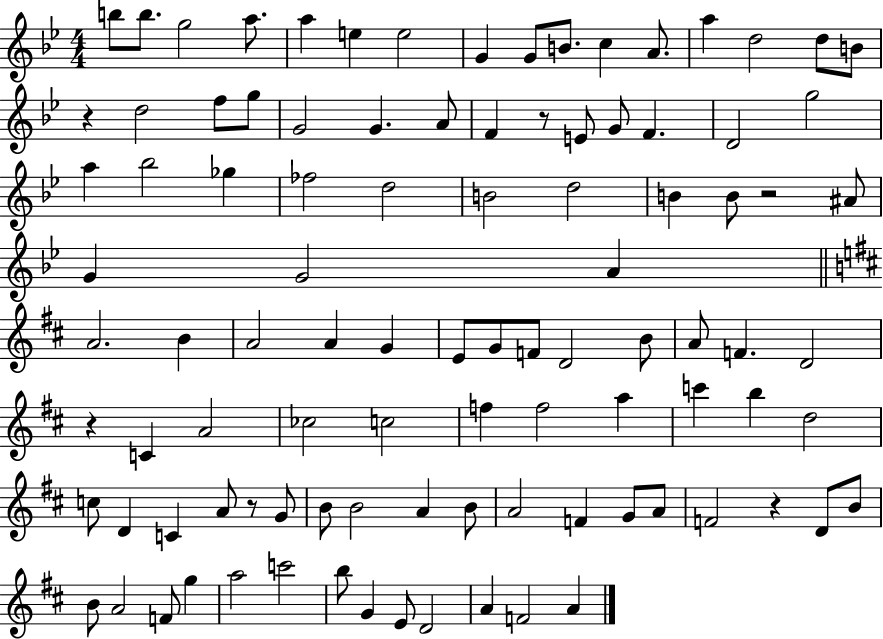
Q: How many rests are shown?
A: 6